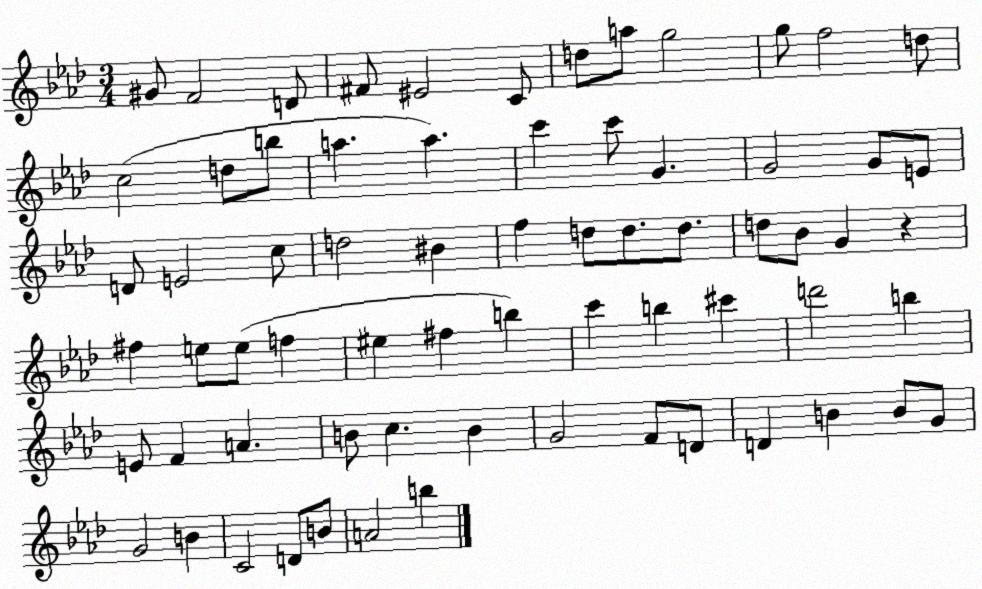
X:1
T:
M:3/4
L:1/8
K:Ab
^G F4 =D | ^F ^E4 C | =d =a g4 | g f4 =d |
(c4 =d =b | =a3 =a3) | c'2 c' G3 | G4 G =E |
=D =E4 c | =d4 ^B2 | f2 =d =d3/2 =d3/2 | =d B G2 z2 |
^f2 =e (=e =f2 | ^e2 ^f2 =b2) | c'2 =b2 ^c'2 | =d'4 =b2 |
=E F2 =A3 | =B c3 =B2 | G4 F =D | =D2 =B2 =B G |
G4 =B2 | C4 =D =B | =A4 =b2 |]